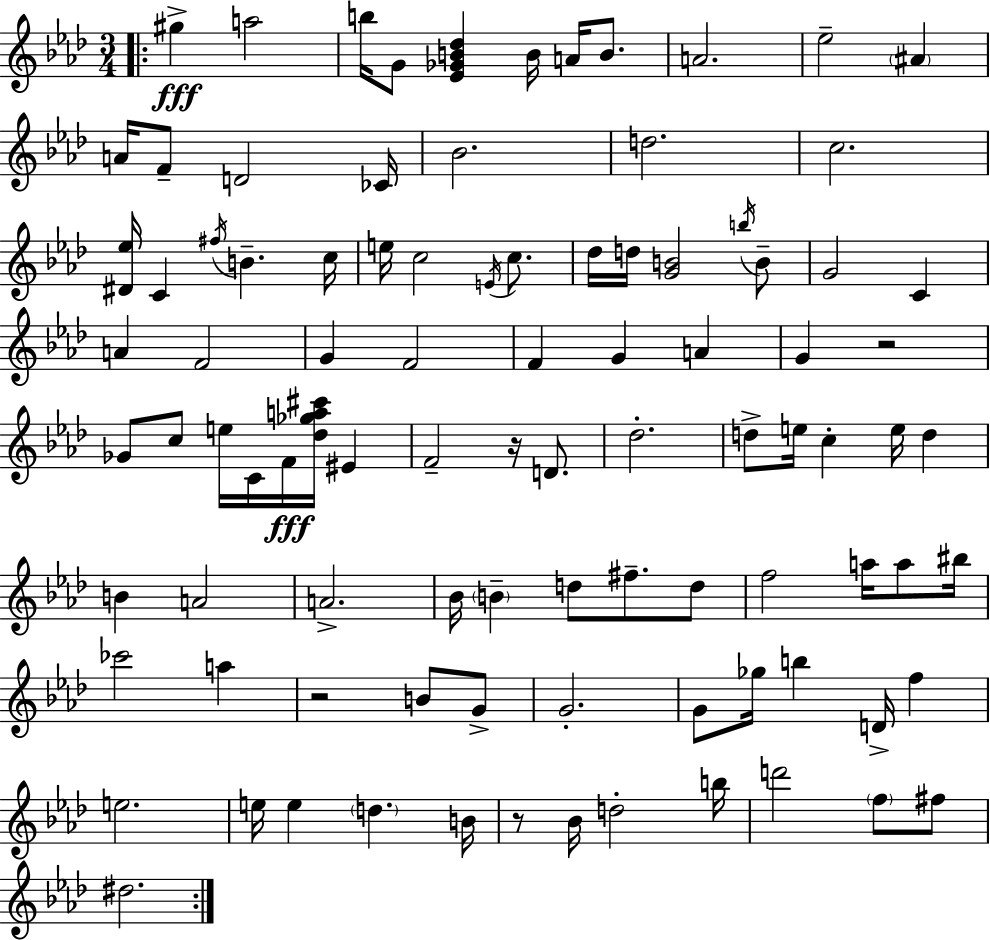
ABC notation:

X:1
T:
M:3/4
L:1/8
K:Ab
|: !fff!!accent!^g2 =a4 | =b/2 G [E_G=Bd]2 =B/2 =A/2 =B3/2 | =A6 | !tenuto!e4 ^A2 |
=A/2 !tenuto!F =D4 _C/2 | B6 | =d6 | c6 |
[^De]/2 C2 {/^f/2} !tenuto!=B3 c/2 | =e/2 c4 {/=E/2} c3/2 | d/2 =d/2 [G=B]4 {/=b/2} !tenuto!=B | G4 C2 |
=A2 F4 | G2 F4 | F2 G2 =A2 | G2 z4 |
_G c =e/2 C/2 !fff!F/2 [d_g=a^c']/2 ^E2 | !tenuto!F4 z/2 =D3/2 | .d6 | !accent!=d =e/2 .c2 =e/2 =d2 |
=B2 =A4 | !accent!=A6 | B/2 !tenuto!=B2 =d !tenuto!^f3/2 =d | f4 =a/2 =a ^b/2 |
_c'4 =a2 | z4 =B !accent!G | .G6 | G _g/2 =b2 !accent!=D/2 f2 |
=e6 | =e/2 =e2 =d3 =B/2 | z B/2 .=d4 =b/2 | =d'4 f ^f |
^d6 :|